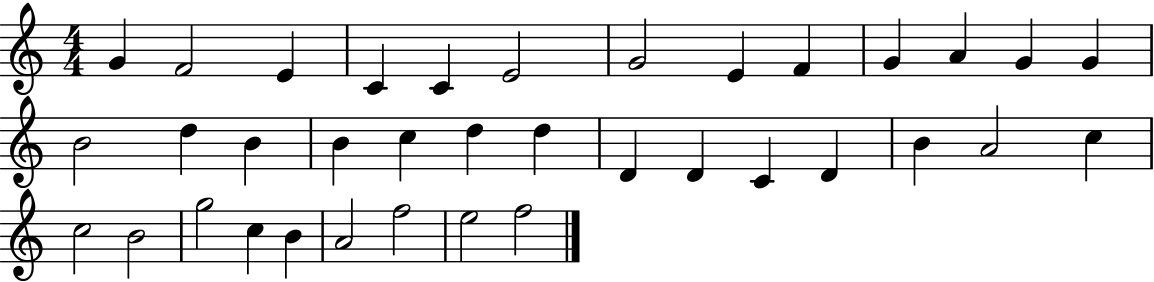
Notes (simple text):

G4/q F4/h E4/q C4/q C4/q E4/h G4/h E4/q F4/q G4/q A4/q G4/q G4/q B4/h D5/q B4/q B4/q C5/q D5/q D5/q D4/q D4/q C4/q D4/q B4/q A4/h C5/q C5/h B4/h G5/h C5/q B4/q A4/h F5/h E5/h F5/h